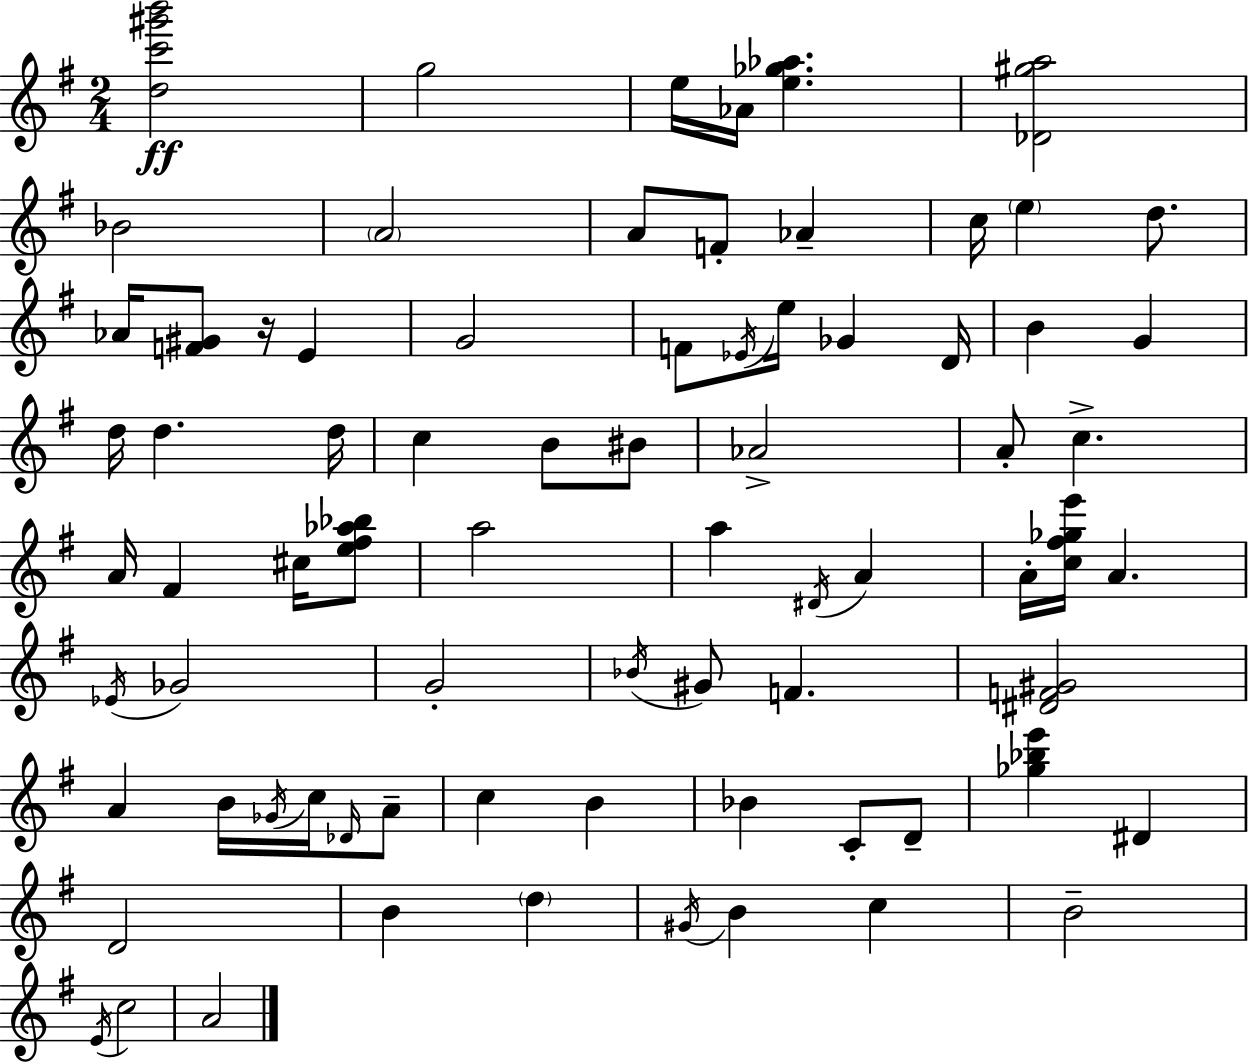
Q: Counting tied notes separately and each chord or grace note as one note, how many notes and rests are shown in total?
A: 76